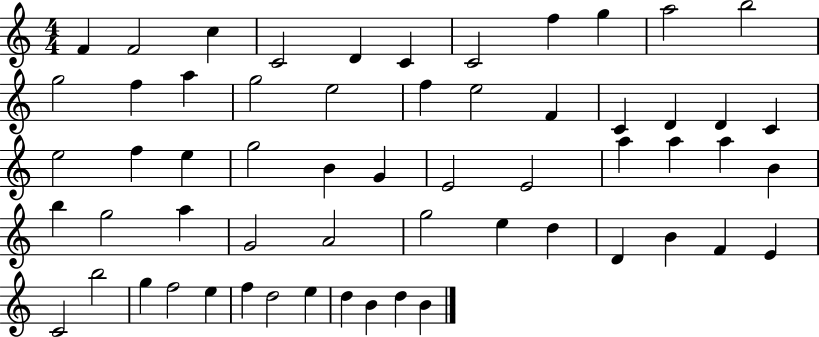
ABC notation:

X:1
T:
M:4/4
L:1/8
K:C
F2 F4 c2 | C4 D2 C2 | C4 f2 g2 | a4 b4 |
g4 f2 a2 | g4 e4 | f2 e4 F2 | C2 D2 D2 C2 |
e4 f2 e2 | g4 B2 G2 | E4 E4 | a2 a2 a2 B2 |
b2 g4 a2 | G4 A4 | g4 e2 d2 | D2 B2 F2 E2 |
C4 b4 | g2 f4 e2 | f2 d4 e2 | d2 B2 d2 B2 |]